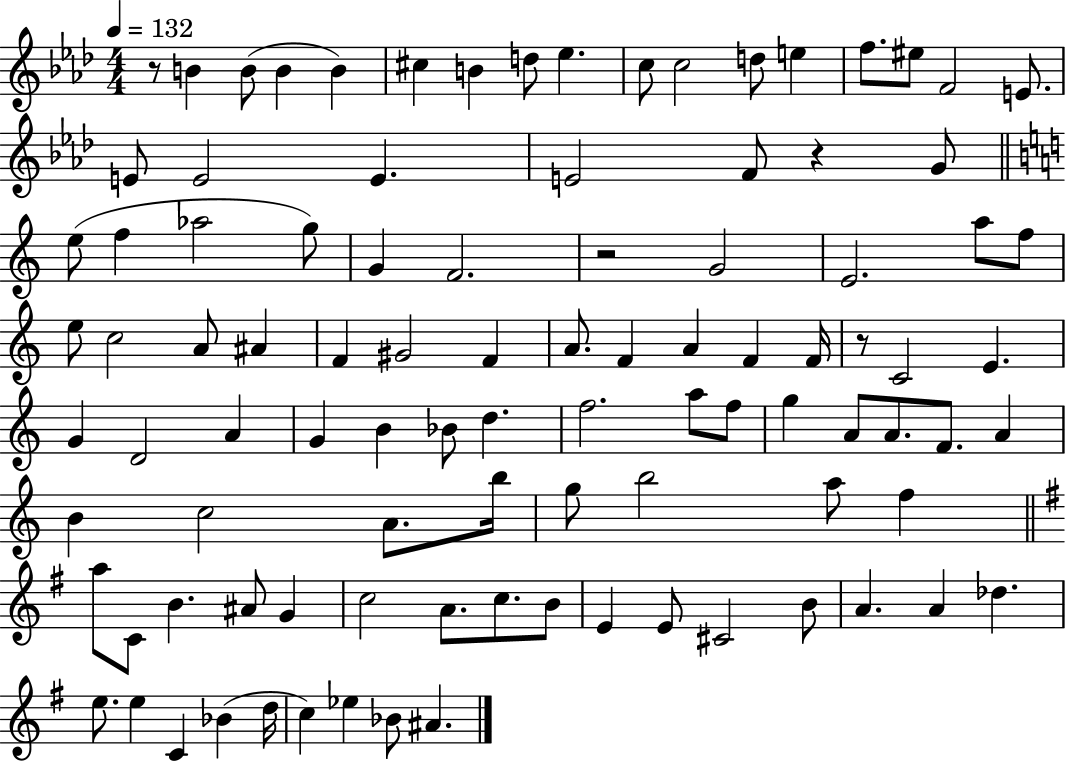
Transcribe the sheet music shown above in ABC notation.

X:1
T:
M:4/4
L:1/8
Q:1/4=132
K:Ab
z =B2 (=B =B2 =B2) | ^c2 =B2 =d e3 | c c4 =d =e2 | f3/2 ^e F4 =E3/2 |
=E =E4 =E3 | =E4 F z2 G ||
K:Am
(e f2 _a4 g) | G2 F6 | z4 G4 | E6 a f |
e c4 A ^A2 | F2 ^G4 F2 | A3/2 F2 A2 F2 F/2 | z C4 E3 |
G2 D4 A2 | G2 B2 _B d3 | f6 a f | g2 A A3/2 F3/2 A2 |
B2 c4 A3/2 b/2 | g b4 a f2 ||
K:G
a C B3 ^A G2 | c4 A3/2 c3/2 B | E2 E ^C4 B | A3 A2 _d3 |
e3/2 e2 C2 (_B2 d/2 | c2) _e2 _B ^A3 |]